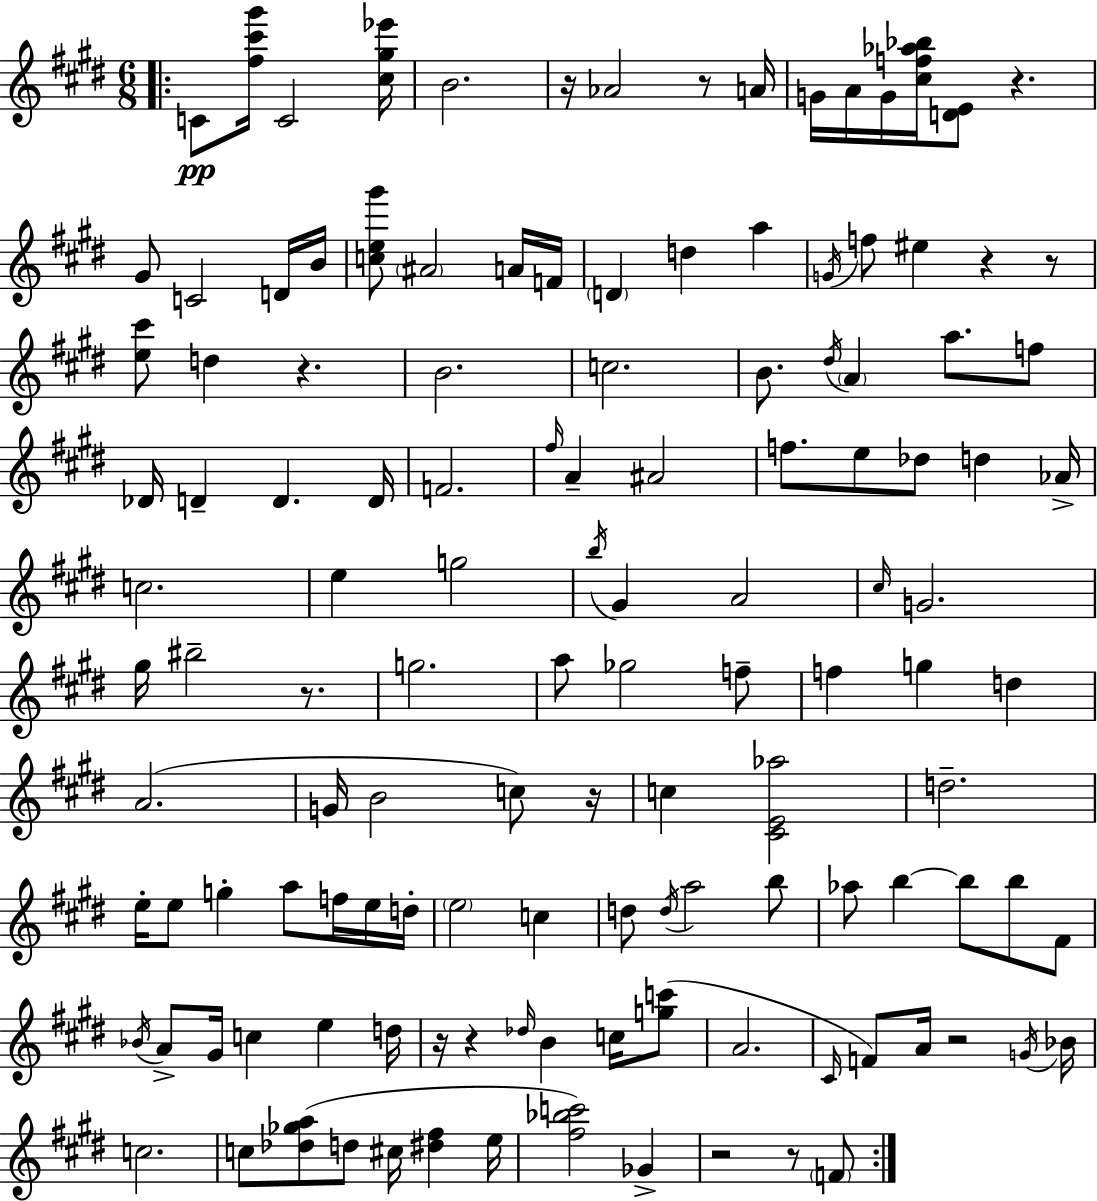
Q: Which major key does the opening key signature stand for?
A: E major